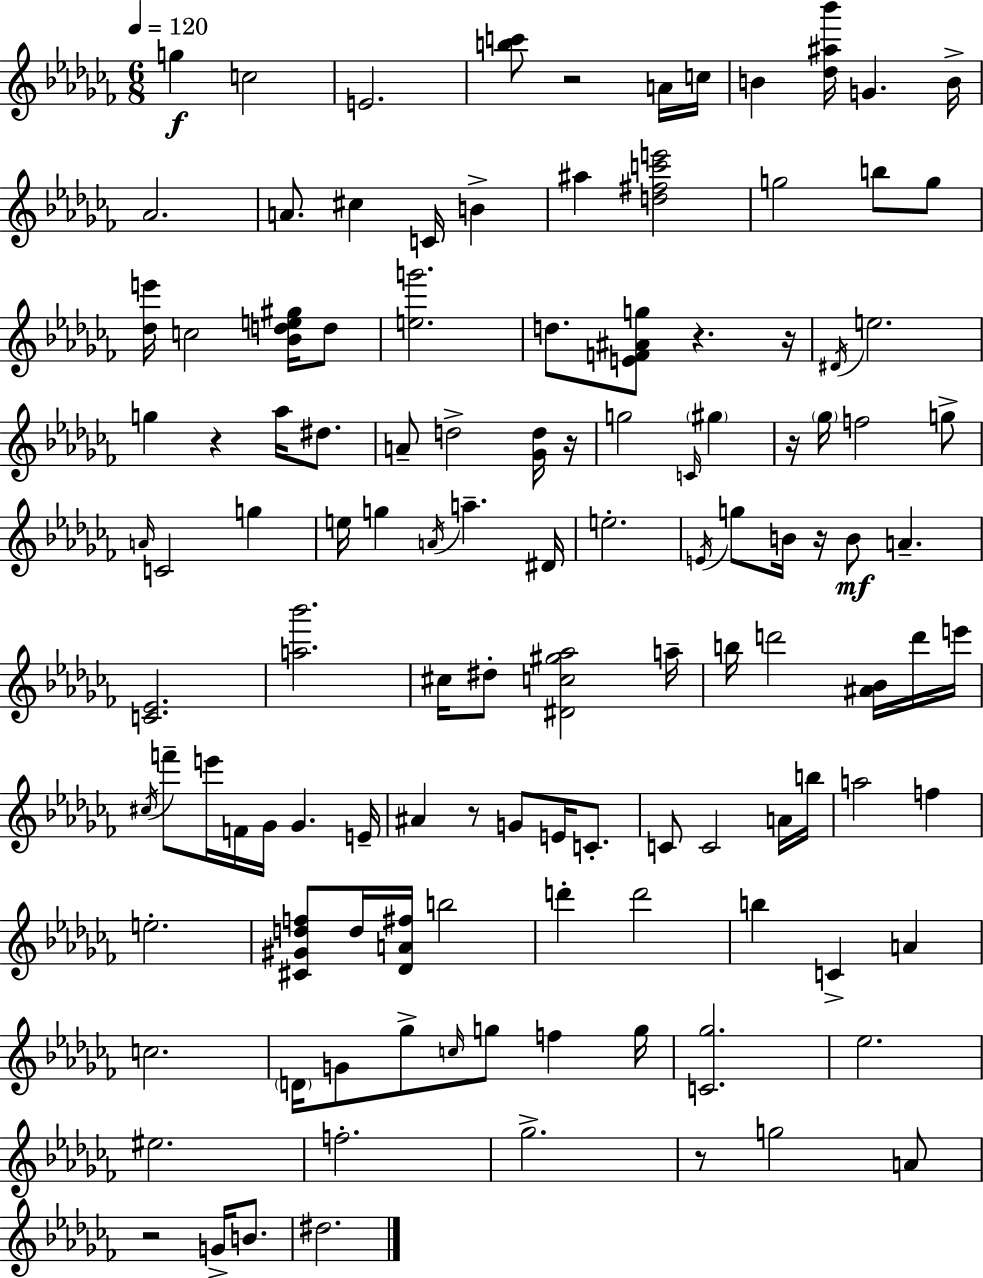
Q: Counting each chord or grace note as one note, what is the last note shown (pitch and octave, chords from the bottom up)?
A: D#5